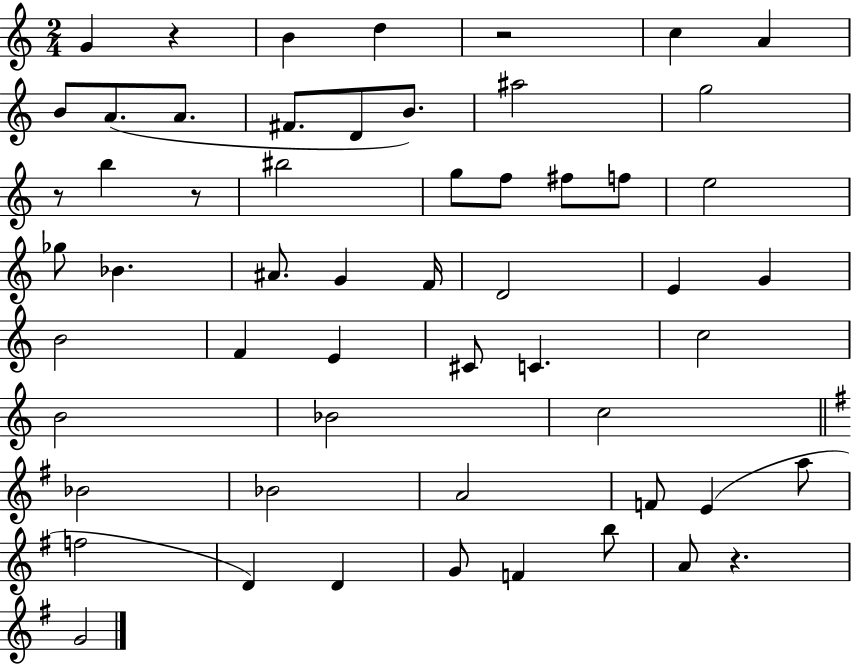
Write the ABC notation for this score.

X:1
T:
M:2/4
L:1/8
K:C
G2 z2 | B2 d2 | z4 | c2 A2 |
B (A3/2 A3/2 | ^F3/2 D B3/2) | ^a4 | g4 |
z b2 z | ^b4 | g f ^f =f | e4 |
_g _B3 | ^A3/2 G2 F/2 | D4 | E2 G2 |
B4 | F2 E2 | ^C =C3 | c4 |
B4 | _B4 | c4 ||
K:G
_B4 | _B4 | A4 | =F (E2 a |
=f4 | D2) D2 | G =F2 b | A z3 |
G4 |]